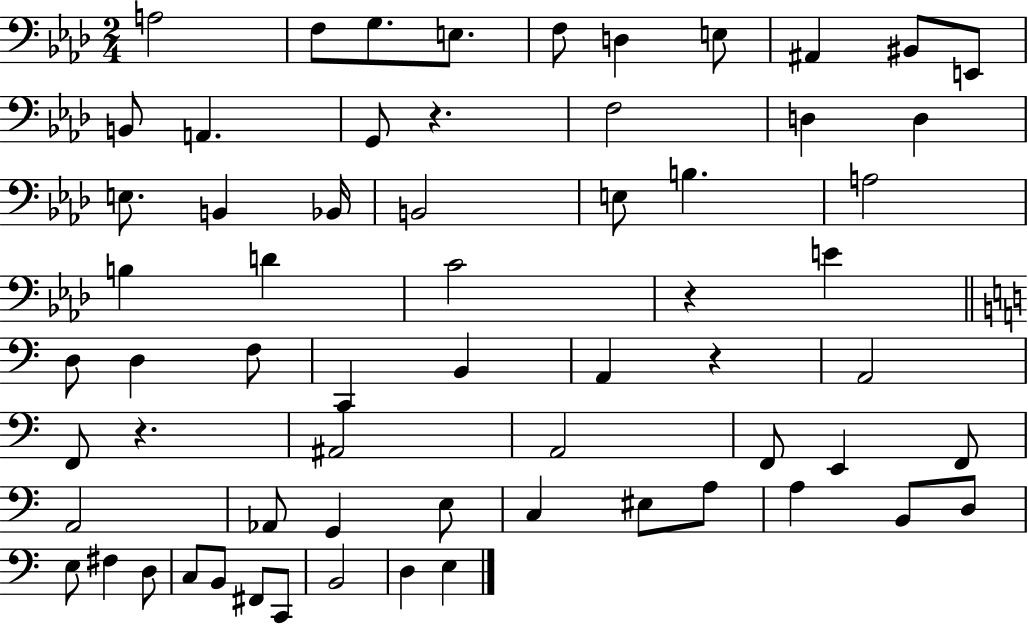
A3/h F3/e G3/e. E3/e. F3/e D3/q E3/e A#2/q B#2/e E2/e B2/e A2/q. G2/e R/q. F3/h D3/q D3/q E3/e. B2/q Bb2/s B2/h E3/e B3/q. A3/h B3/q D4/q C4/h R/q E4/q D3/e D3/q F3/e C2/q B2/q A2/q R/q A2/h F2/e R/q. A#2/h A2/h F2/e E2/q F2/e A2/h Ab2/e G2/q E3/e C3/q E#3/e A3/e A3/q B2/e D3/e E3/e F#3/q D3/e C3/e B2/e F#2/e C2/e B2/h D3/q E3/q